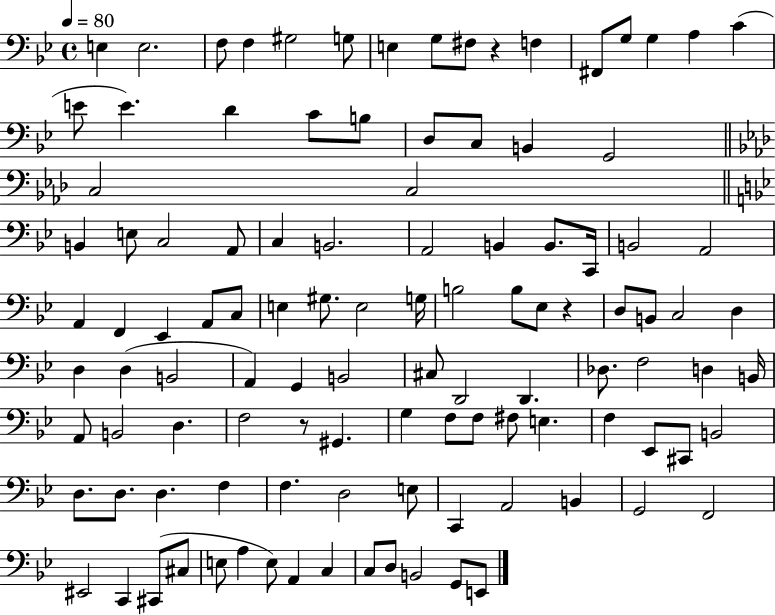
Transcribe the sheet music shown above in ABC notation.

X:1
T:
M:C
L:1/8
Q:1/4=80
K:Bb clef=bass
=E,2 =E,6 | F, F,2 ^G,4 =G, | =E,2 G, ^F, z2 =F,2 | ^F,, G, G,2 A,2 (C2 |
=E =E3) D2 C =B, | D, C, =B,,2 G,,4 ||
K:Ab clef=bass
C,4 C,4 ||
K:Gm clef=bass
=B,,2 =E, C,4 A,, | C,2 =B,,6 | A,,4 =B,,2 =B,,3/2 C,,/2 | =B,,4 A,,4 |
A,,2 F,,2 E,,2 A,, C, | =E,2 ^G,3/2 =E,4 =G,/2 | =B,4 =B, E, z2 | D, =B,, C,4 D,2 |
D,2 (D,2 =B,,4 | A,,2) G,,2 =B,,4 | ^C, D,,4 D,,3 | _D,3/2 F,4 =D,2 =B,,/2 |
A,, =B,,4 D,3 | F,4 z ^G,,3 | G,2 F, F, ^F, =E,3 | F,2 E,, ^C,, =B,,4 |
D,3/2 D,3/2 D,3 F,2 | F,3 D,4 =E, | C,,2 A,,4 =B,,2 | G,,4 F,,4 |
^E,,4 C,,2 (^C,, ^C, | =E, A,2 =E,) A,,2 C,2 | C, D, =B,,4 G,, =E,, |]